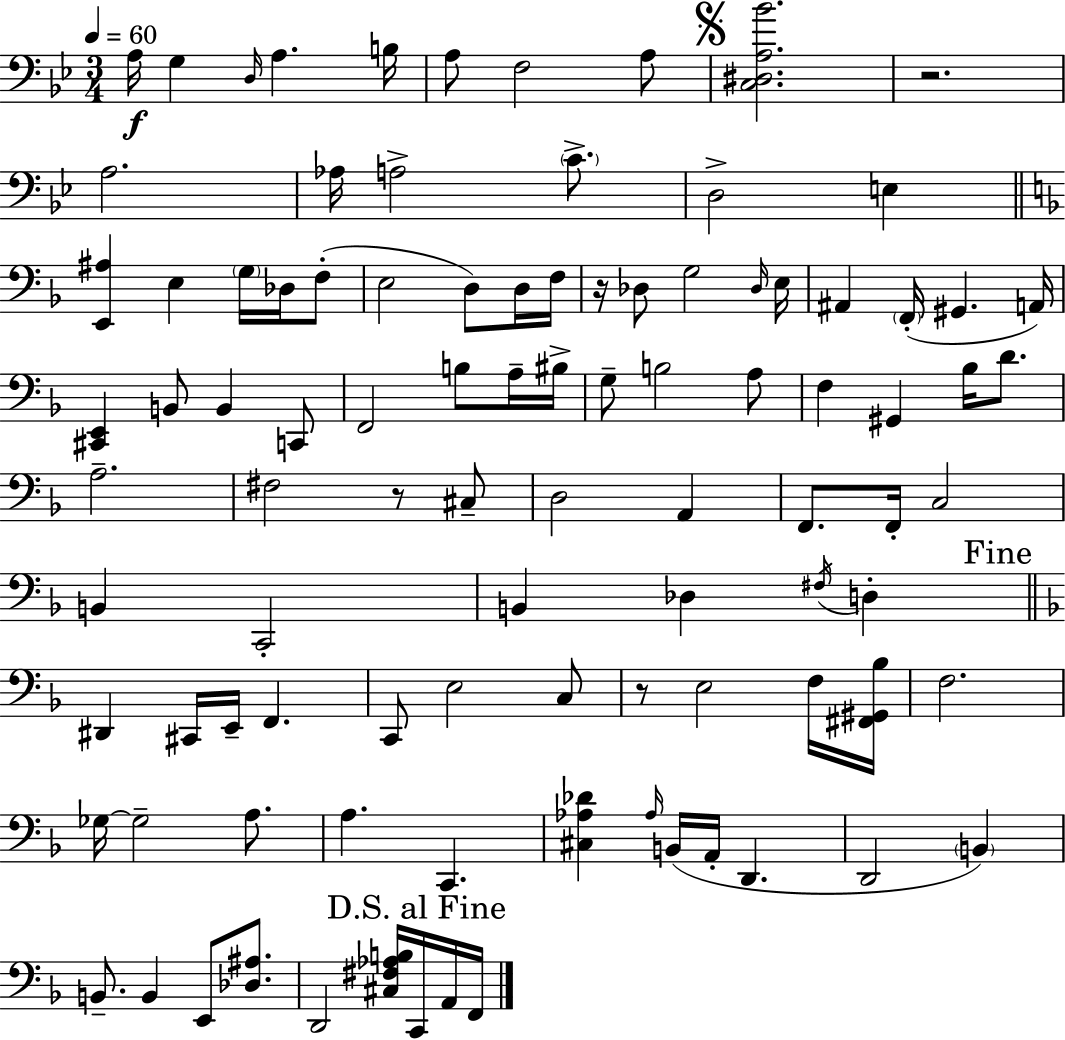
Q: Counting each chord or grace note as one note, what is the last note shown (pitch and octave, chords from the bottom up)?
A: F2